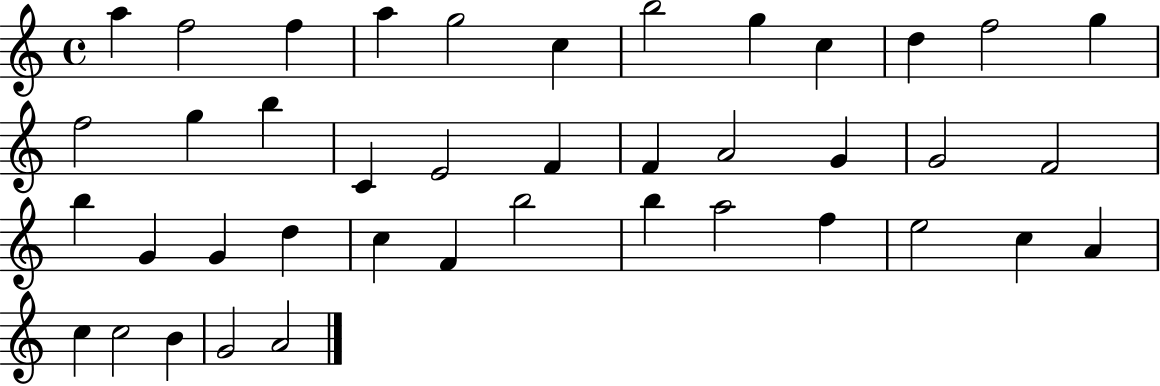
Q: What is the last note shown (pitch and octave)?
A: A4